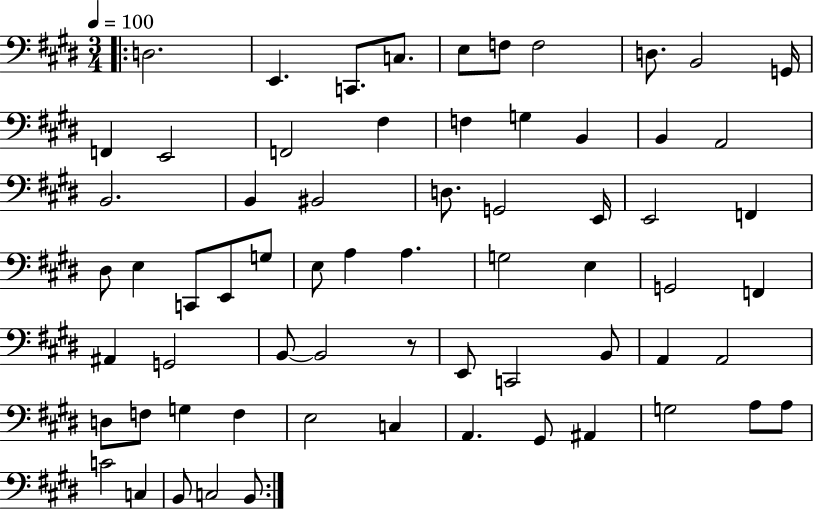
X:1
T:
M:3/4
L:1/8
Q:1/4=100
K:E clef=bass
|: =D,6 | E,,3 =C,,3/2 =C,3/2 | E, =F, =F,4 | =D,3/2 B,,4 =G,,/2 |
=F,,2 E,,4 | =F,,4 ^F,2 | =F,2 =G,2 B,,2 | B,,2 A,,4 |
B,,6 | B,,2 ^B,,4 | =D,3/2 =G,,4 E,,/2 | E,,4 =F,,2 |
D, E,2 =C,, E,, =G, | E, A,2 A,3 | =G,4 E,2 | =G,,4 =F,,2 |
^A,,2 =G,,4 | B,,- B,,4 z | E,, =C,,4 B,, | A,,2 A,,4 |
=D, =F, =G,2 =F,2 | E,4 =C,2 | A,,3 G,, ^A,,2 | =G,4 A, A, |
=C4 =C,2 | B,, =C,4 B,, :|